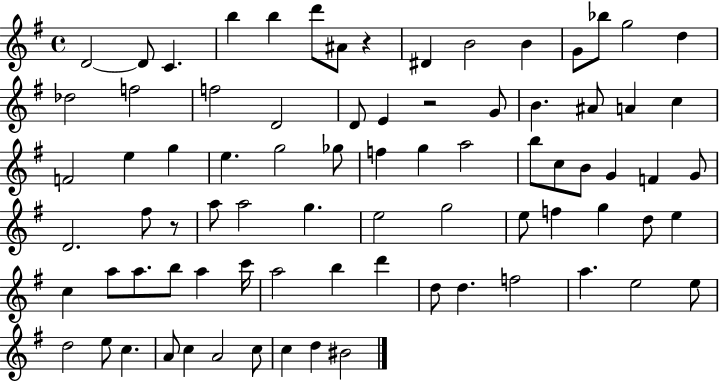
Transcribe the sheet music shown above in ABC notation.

X:1
T:
M:C
L:1/8
K:G
D4- D C3 | b2 b2 d' ^A z2 | ^D2 B4 B2 | G _b g4 d2 |
_d4 =f4 | =f4 D4 | D E2 z4 G | B3 ^A =A2 c2 |
=F4 e2 g2 | e3 g4 _g | =f2 g2 a4 | b c B G2 =F2 G |
D6 f z | a a4 g3 | e4 g4 | e =f2 g2 d e2 |
c2 a a3/2 b a2 c'/2 | a4 b2 d'2 | d d3 =f4 | a3 e4 e |
d4 e c3 | A c2 A4 c | c2 d2 ^B4 |]